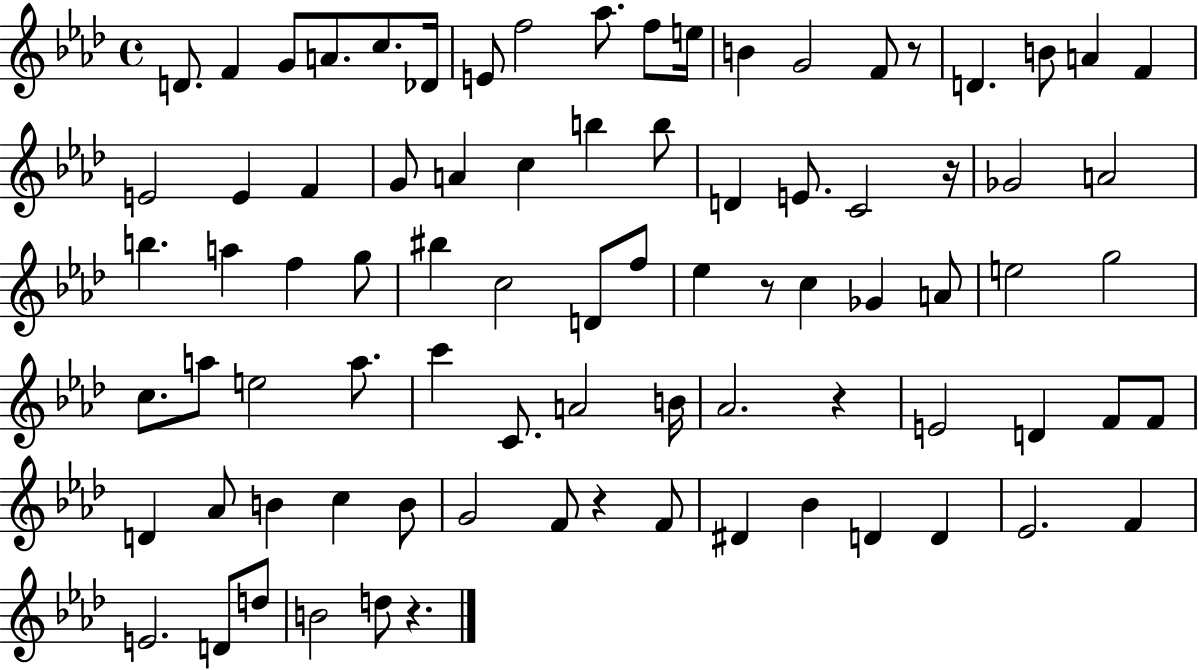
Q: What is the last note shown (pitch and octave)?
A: D5